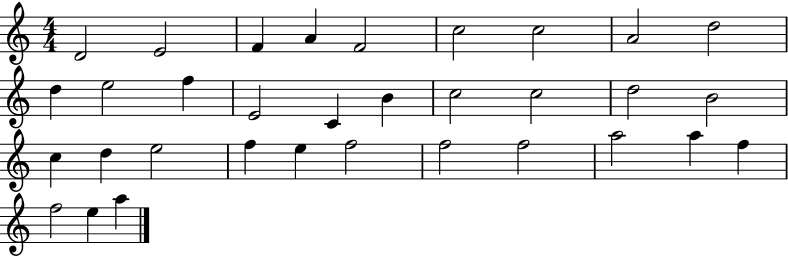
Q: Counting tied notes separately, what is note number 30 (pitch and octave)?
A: F5